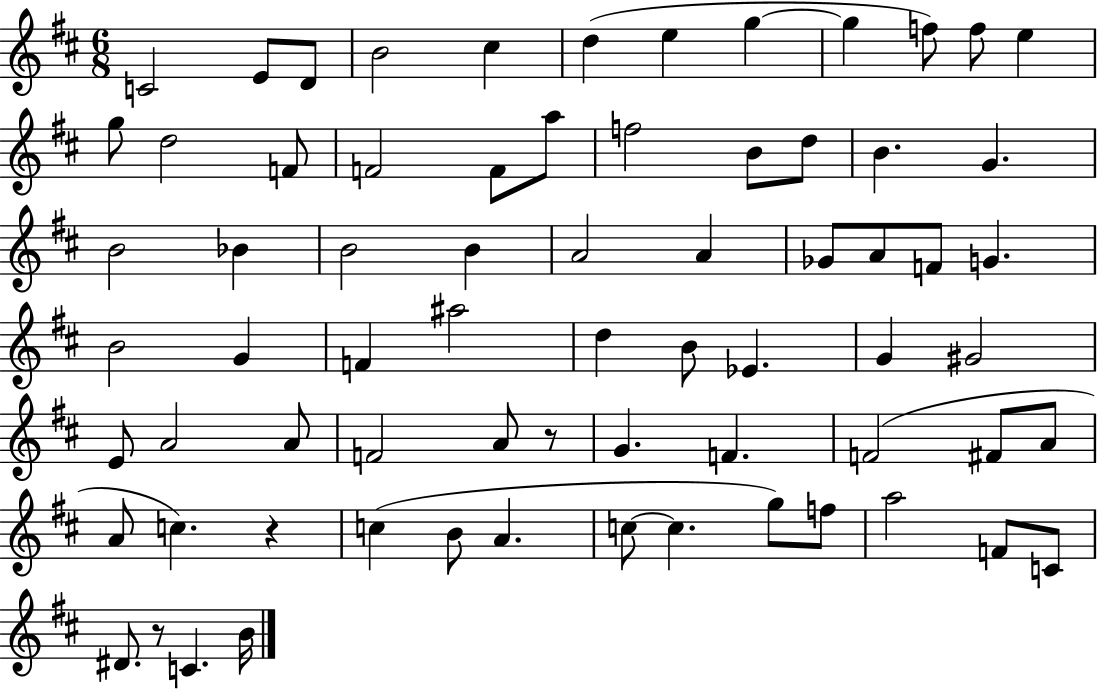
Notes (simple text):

C4/h E4/e D4/e B4/h C#5/q D5/q E5/q G5/q G5/q F5/e F5/e E5/q G5/e D5/h F4/e F4/h F4/e A5/e F5/h B4/e D5/e B4/q. G4/q. B4/h Bb4/q B4/h B4/q A4/h A4/q Gb4/e A4/e F4/e G4/q. B4/h G4/q F4/q A#5/h D5/q B4/e Eb4/q. G4/q G#4/h E4/e A4/h A4/e F4/h A4/e R/e G4/q. F4/q. F4/h F#4/e A4/e A4/e C5/q. R/q C5/q B4/e A4/q. C5/e C5/q. G5/e F5/e A5/h F4/e C4/e D#4/e. R/e C4/q. B4/s